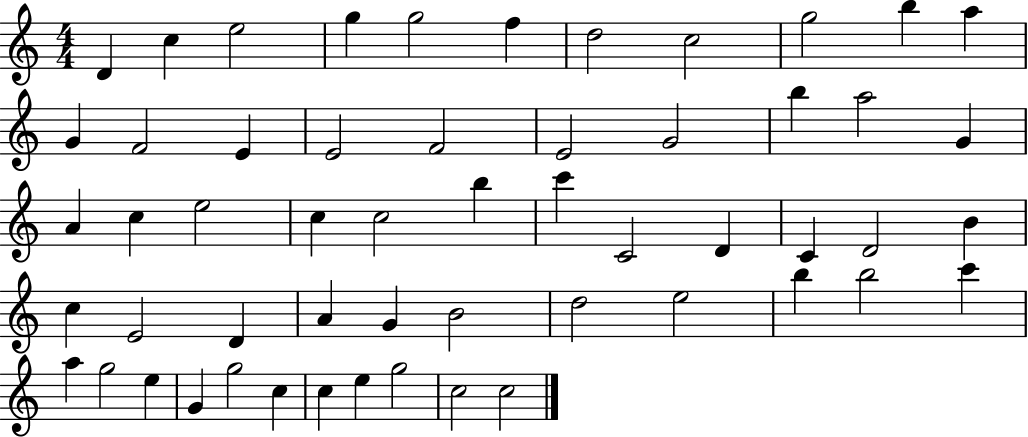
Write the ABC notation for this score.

X:1
T:
M:4/4
L:1/8
K:C
D2 c2 e4 | g2 g4 f2 | d4 c4 | g4 b2 a2 |
G2 F4 E2 | E4 F4 | E4 G4 | b2 a4 G2 |
A2 c2 e4 | c2 c4 b2 | c'2 C4 D2 | C2 D4 B2 |
c2 E4 D2 | A2 G2 B4 | d4 e4 | b2 b4 c'2 |
a2 g4 e2 | G2 g4 c2 | c2 e2 g4 | c4 c4 |]